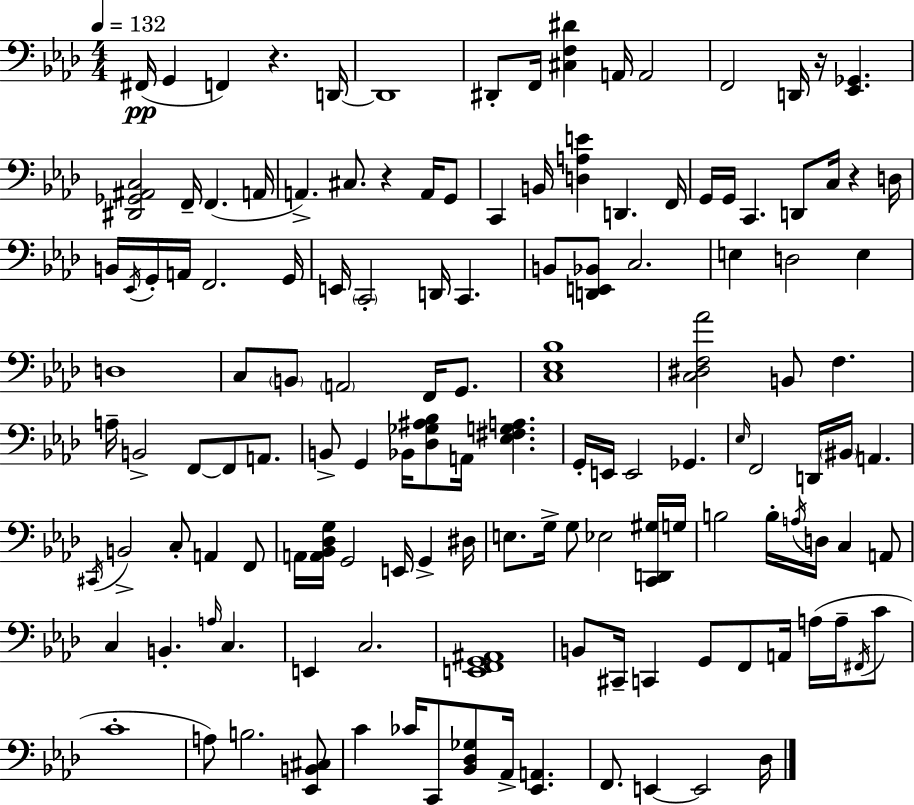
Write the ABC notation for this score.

X:1
T:
M:4/4
L:1/8
Q:1/4=132
K:Ab clef=bass
(!pp!^F,,/2 G,,2 =F,,2) z3 =D,,/2- | =D,,8 | .^D,, F,,/2 [^C,F,^D]2 =A,,/2 =A,,4 | F,,4 =D,,/2 z/2 [E,,_G,,]3 |
[^D,,_G,,^A,,C,]4 !tenuto!F,,/2 (F,,3 =A,,/2 | !accent!=A,,3) ^C,3/2 z2 =A,,/2 G,, | C,,2 =B,,/2 [=D,=A,=E]2 =D,,3 F,,/2 | G,,/2 G,,/2 C,,3 =D,, C,/2 z2 =D,/2 |
=B,,/2 {/E,,/2} .G,,/2 =A,,/2 F,,6 G,,/2 | =E,,/2 .C,,4 =D,,/2 C,,3 | =B,, [=D,,=E,,_B,,] C,6 | =E,2 =D,4 =E,2 |
=D,8 | C, =B,, =A,,4 F,,/2 G,,3/2 | [C,E,B,]8 | [C,^D,F,A]4 =B,, F,3 |
!tenuto!=A,/2 !accent!=B,,4 F,,- F,, =A,,3/2 | !accent!=B,, G,,2 _B,,/2 [D,_G,^A,_B,] =A,,/2 [E,^F,=G,=A,]3 | .G,,/2 =E,,/2 =E,,4 _G,,3 | {E,/2} F,,4 =D,,/2 ^B,,/2 =A,,3 |
{/^C,,/2} !accent!=B,,4 .=C, =A,,2 F,, | =A,,/2 [=A,,B,,D,G,]/2 G,,4 =E,,/2 !accent!G,,2 ^D,/2 | =E,3/2 !accent!G,/2 G, _E,4 [C,,=D,,^G,]/2 =G,/2 | =B,4 .=B,/2 {/=A,/2} =D,/2 C,2 =A,, |
C,2 .=B,,3 {=A,/2} C,3 | =E,,2 C,6 | [=E,,F,,G,,^A,,]8 | =B,, !tenuto!^C,,/2 =C,,2 G,, F,, =A,,/2 (=A,/2 !tenuto!=A,/2 {/^F,,/2} =C |
.C8 | =A,) =B,6 [E,,=B,,^C,] | C2 _C/2 =C,, [B,,D,_G,] !accent!A,,/2 [E,,=A,,]3 | F,,3/2 =E,,2- =E,,4 D,/2 |]